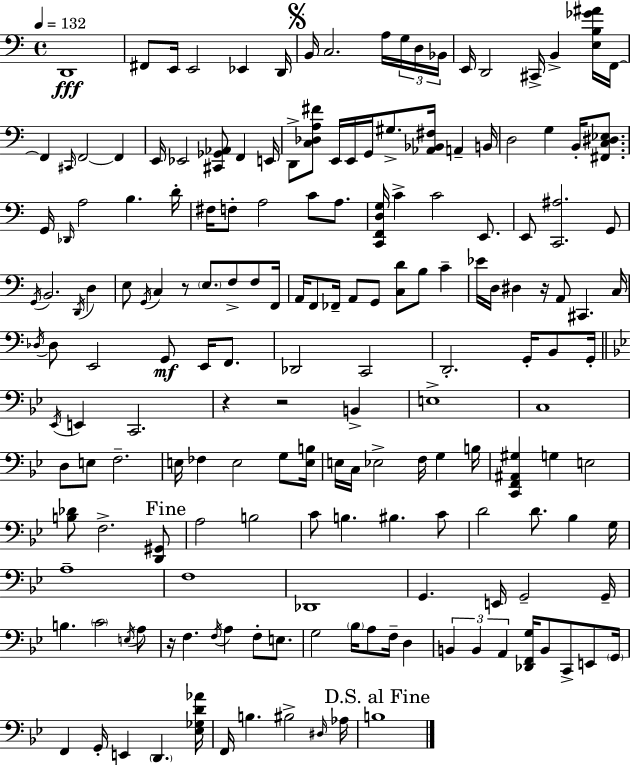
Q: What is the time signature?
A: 4/4